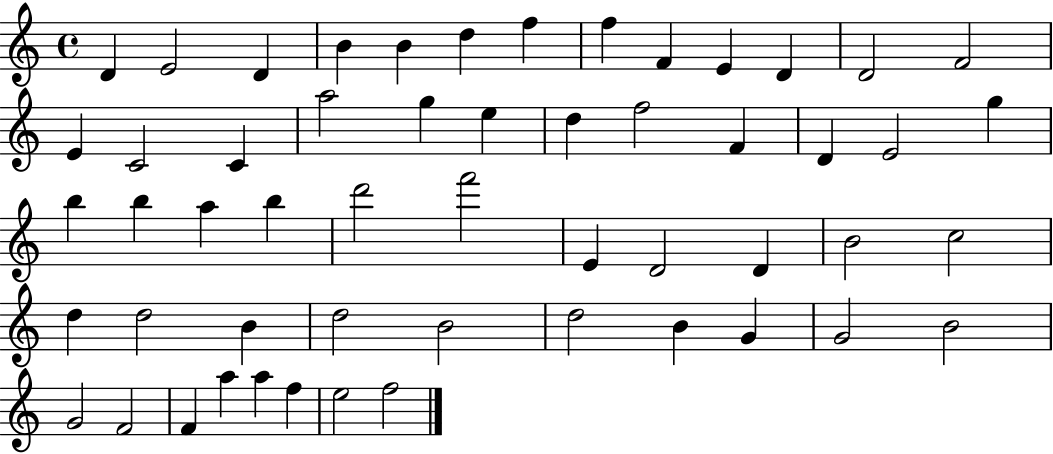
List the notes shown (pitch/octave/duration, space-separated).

D4/q E4/h D4/q B4/q B4/q D5/q F5/q F5/q F4/q E4/q D4/q D4/h F4/h E4/q C4/h C4/q A5/h G5/q E5/q D5/q F5/h F4/q D4/q E4/h G5/q B5/q B5/q A5/q B5/q D6/h F6/h E4/q D4/h D4/q B4/h C5/h D5/q D5/h B4/q D5/h B4/h D5/h B4/q G4/q G4/h B4/h G4/h F4/h F4/q A5/q A5/q F5/q E5/h F5/h